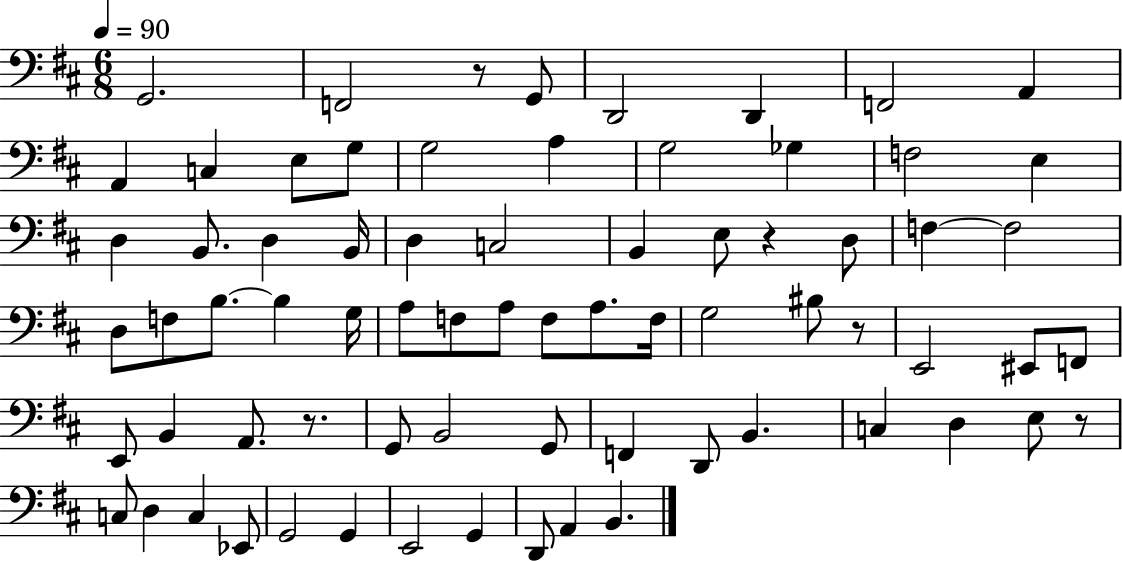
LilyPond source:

{
  \clef bass
  \numericTimeSignature
  \time 6/8
  \key d \major
  \tempo 4 = 90
  g,2. | f,2 r8 g,8 | d,2 d,4 | f,2 a,4 | \break a,4 c4 e8 g8 | g2 a4 | g2 ges4 | f2 e4 | \break d4 b,8. d4 b,16 | d4 c2 | b,4 e8 r4 d8 | f4~ f2 | \break d8 f8 b8.~ b4 g16 | a8 f8 a8 f8 a8. f16 | g2 bis8 r8 | e,2 eis,8 f,8 | \break e,8 b,4 a,8. r8. | g,8 b,2 g,8 | f,4 d,8 b,4. | c4 d4 e8 r8 | \break c8 d4 c4 ees,8 | g,2 g,4 | e,2 g,4 | d,8 a,4 b,4. | \break \bar "|."
}